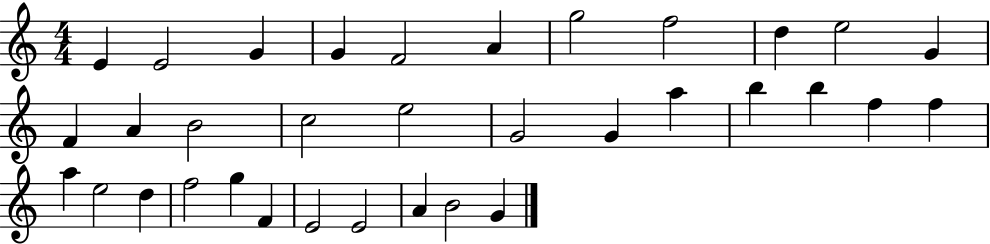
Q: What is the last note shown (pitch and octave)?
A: G4